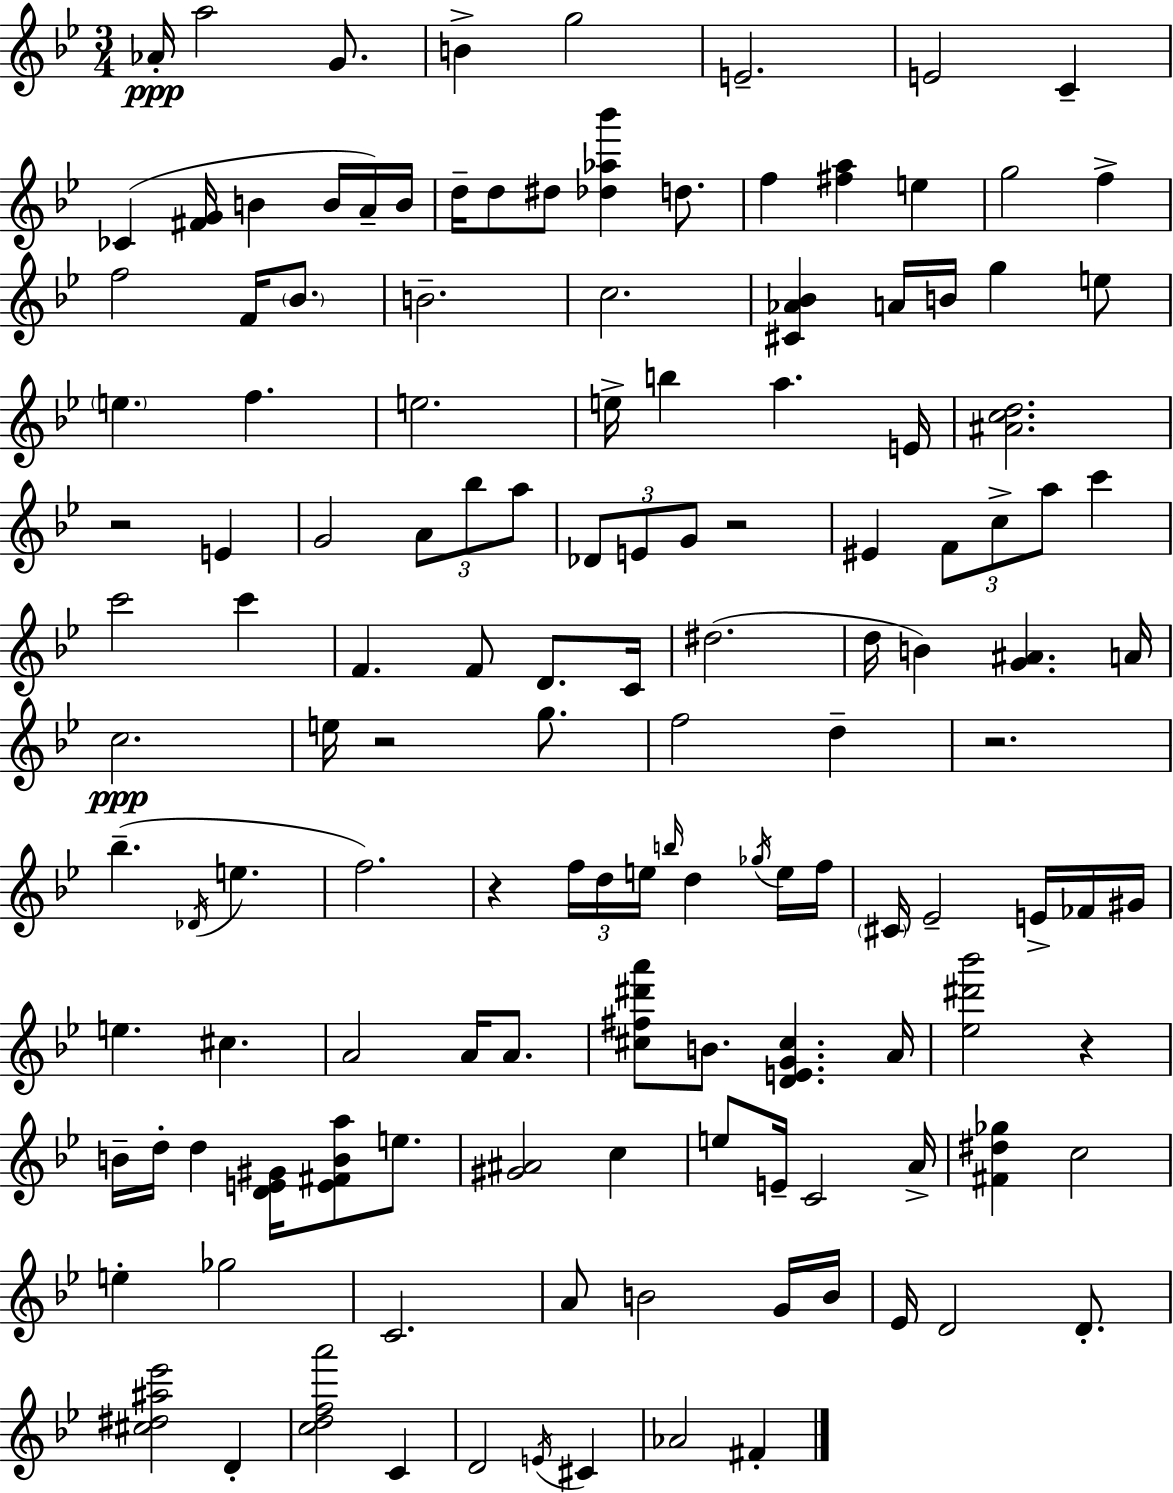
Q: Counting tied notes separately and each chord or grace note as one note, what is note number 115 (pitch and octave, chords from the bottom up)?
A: C4